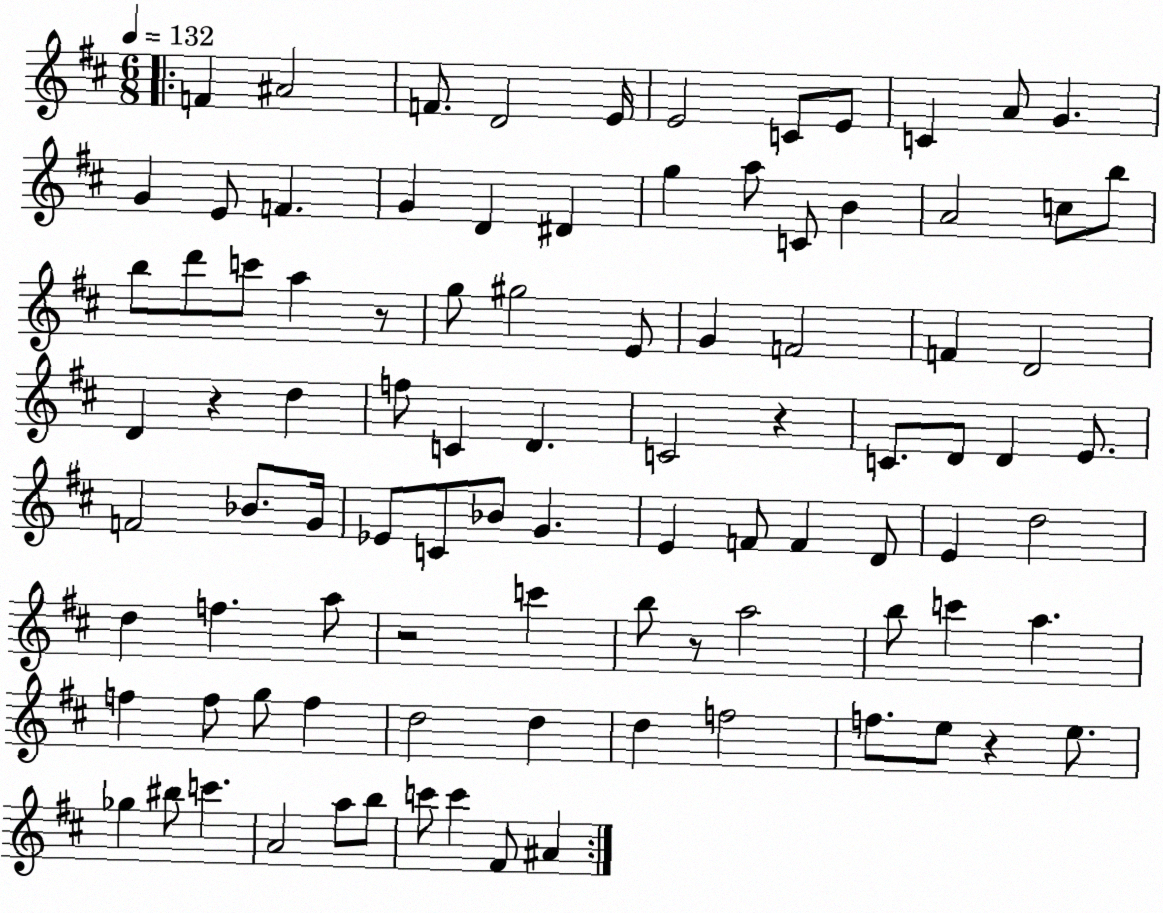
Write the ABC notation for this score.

X:1
T:
M:6/8
L:1/8
Q:1/4=132
K:D
|: =F2 ^A4 | =F3/2 D4 E/2 | E4 =C E | =C2 A G3 |
G2 E =F3 | G2 D2 ^D2 | g2 a =C B2 | A4 =c b |
b d' =c' a2 z | g ^g4 E | G2 =F4 | =F2 D4 |
D2 z2 d2 | =f =C2 D3 | =C4 z2 | =C3/2 D D2 E3/2 |
=F4 _B3/2 G/2 | _E =C _B G3 | E2 =F =F2 D | E2 d4 |
d2 =f3 a | z4 =c'2 | b z a4 | b =c'2 a3 |
=f2 =f g =f2 | d4 d2 | d2 =f4 | =f3/2 e z2 e3/2 |
_g2 ^b =c'3 | A4 a b | =c' =c'2 F ^A2 :|